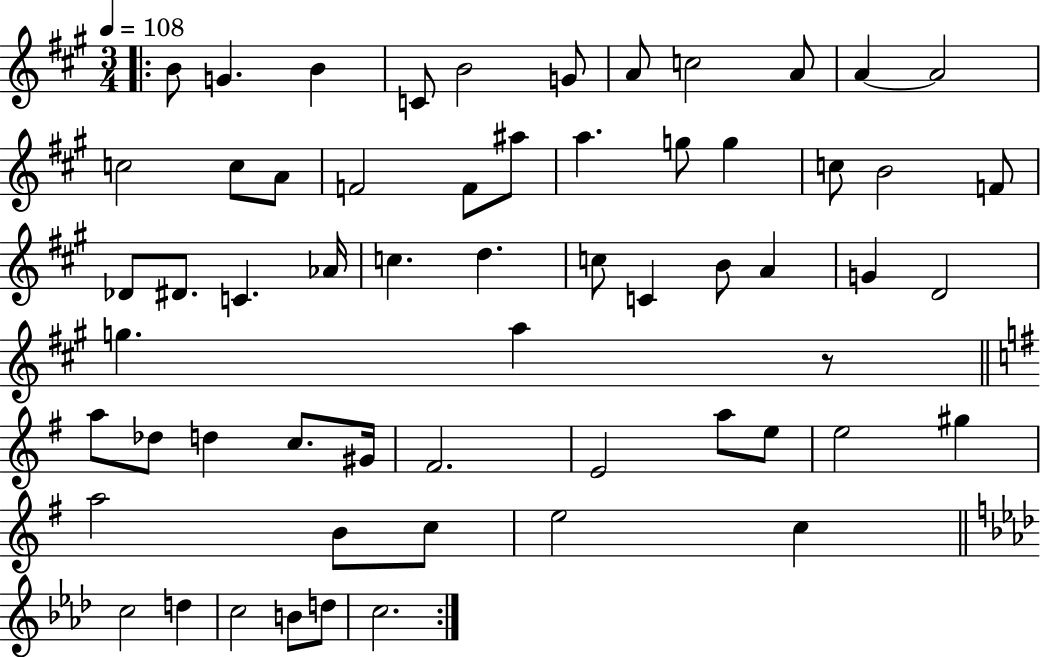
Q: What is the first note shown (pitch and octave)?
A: B4